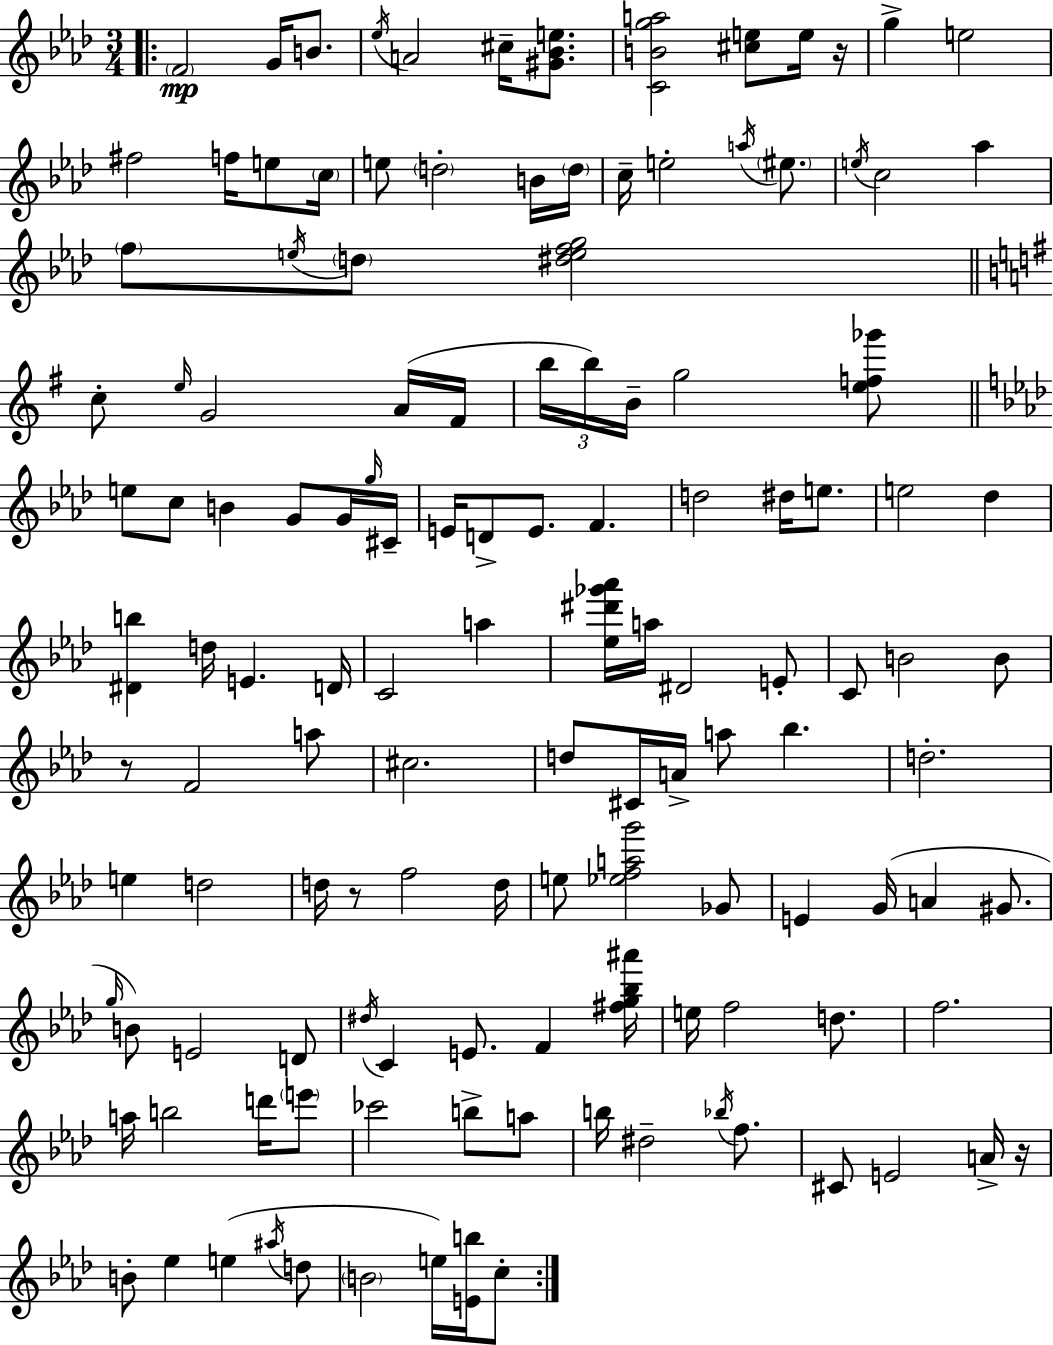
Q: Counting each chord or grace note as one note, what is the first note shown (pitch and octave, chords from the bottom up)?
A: F4